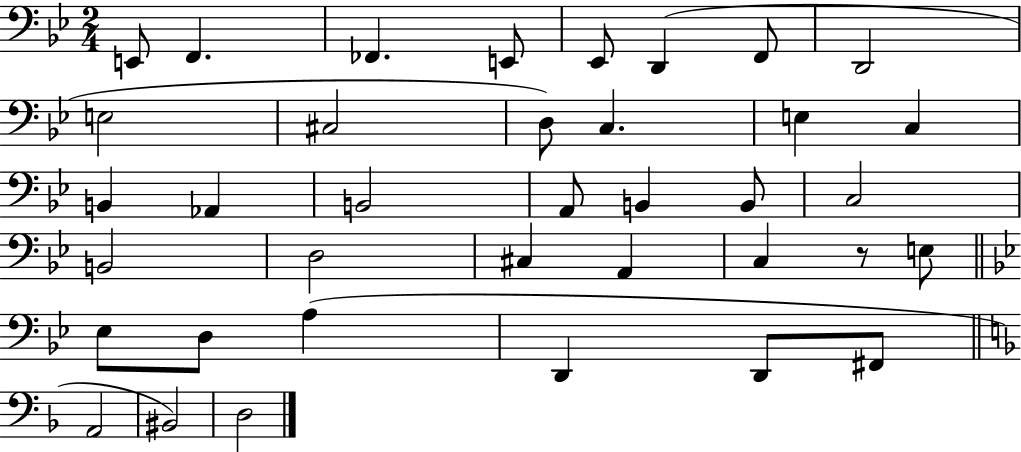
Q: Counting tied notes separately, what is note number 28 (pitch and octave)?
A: Eb3